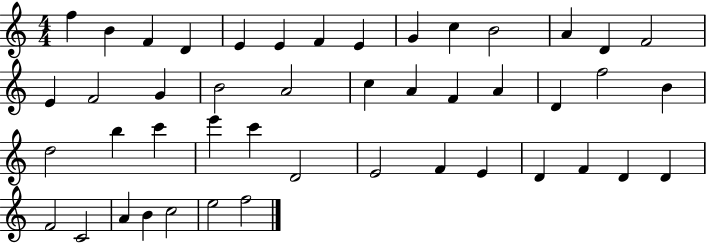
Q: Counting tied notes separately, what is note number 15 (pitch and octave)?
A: E4